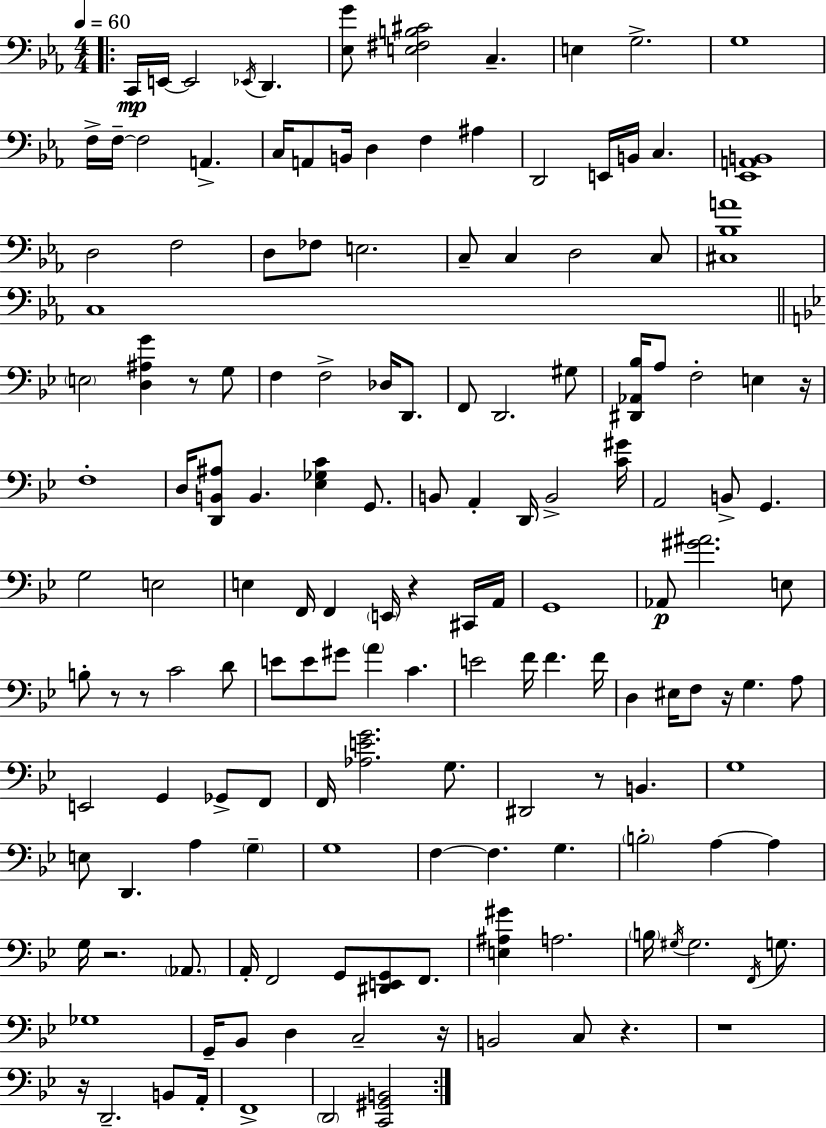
C2/s E2/s E2/h {Eb2/s} D2/q. [Eb3,G4]/e [E3,F#3,B3,C#4]/h C3/q. E3/q G3/h. G3/w F3/s F3/s F3/h A2/q. C3/s A2/e B2/s D3/q F3/q A#3/q D2/h E2/s B2/s C3/q. [Eb2,A2,B2]/w D3/h F3/h D3/e Fb3/e E3/h. C3/e C3/q D3/h C3/e [C#3,Bb3,A4]/w C3/w E3/h [D3,A#3,G4]/q R/e G3/e F3/q F3/h Db3/s D2/e. F2/e D2/h. G#3/e [D#2,Ab2,Bb3]/s A3/e F3/h E3/q R/s F3/w D3/s [D2,B2,A#3]/e B2/q. [Eb3,Gb3,C4]/q G2/e. B2/e A2/q D2/s B2/h [C4,G#4]/s A2/h B2/e G2/q. G3/h E3/h E3/q F2/s F2/q E2/s R/q C#2/s A2/s G2/w Ab2/e [G#4,A#4]/h. E3/e B3/e R/e R/e C4/h D4/e E4/e E4/e G#4/e A4/q C4/q. E4/h F4/s F4/q. F4/s D3/q E#3/s F3/e R/s G3/q. A3/e E2/h G2/q Gb2/e F2/e F2/s [Ab3,E4,G4]/h. G3/e. D#2/h R/e B2/q. G3/w E3/e D2/q. A3/q G3/q G3/w F3/q F3/q. G3/q. B3/h A3/q A3/q G3/s R/h. Ab2/e. A2/s F2/h G2/e [D#2,E2,G2]/e F2/e. [E3,A#3,G#4]/q A3/h. B3/s {G#3/s} G#3/h. {F2/s} G3/e. Gb3/w G2/s Bb2/e D3/q C3/h R/s B2/h C3/e R/q. R/w R/s D2/h. B2/e A2/s F2/w D2/h [C2,G#2,B2]/h